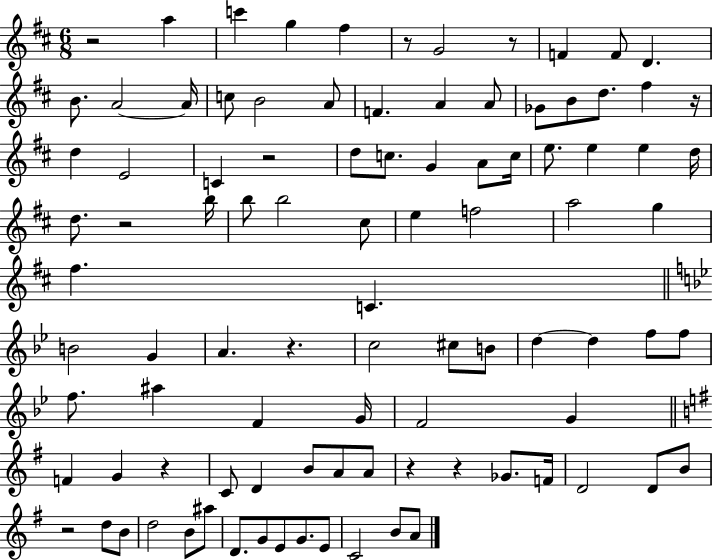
X:1
T:
M:6/8
L:1/8
K:D
z4 a2 | =c'2 g2 f2 | z G4 z | =F2 =F D3 |
B3/2 A4- A/2 | =c B4 A | =F3 A2 A | _G B d3/2 f2 z/2 |
d2 E4 | =C2 z4 | d =c3/2 G2 A =c/2 | e3/2 e2 e2 d/2 |
d3/2 z4 b/2 | b b4 c | e2 =f4 | a4 g2 |
f3 =C3 ||
K:Bb
=B4 G2 | A3 z3 | c4 ^c =B | d2- d2 f f |
f3/2 ^a2 F2 G/2 | F4 G2 ||
K:G
=F2 G2 z2 | C D2 B A A | z2 z2 _G3/2 =F/2 | D4 D B |
z4 d B | d4 B ^a | D3/2 G E G3/2 E | C4 B A |]